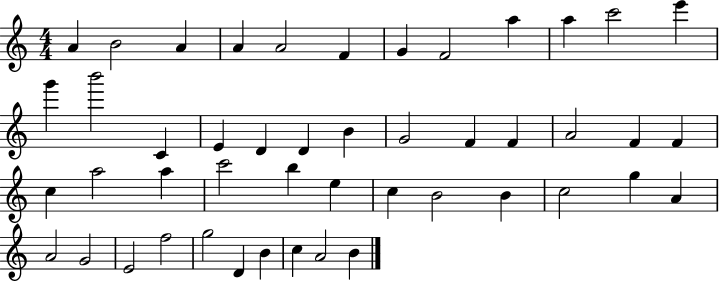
{
  \clef treble
  \numericTimeSignature
  \time 4/4
  \key c \major
  a'4 b'2 a'4 | a'4 a'2 f'4 | g'4 f'2 a''4 | a''4 c'''2 e'''4 | \break g'''4 b'''2 c'4 | e'4 d'4 d'4 b'4 | g'2 f'4 f'4 | a'2 f'4 f'4 | \break c''4 a''2 a''4 | c'''2 b''4 e''4 | c''4 b'2 b'4 | c''2 g''4 a'4 | \break a'2 g'2 | e'2 f''2 | g''2 d'4 b'4 | c''4 a'2 b'4 | \break \bar "|."
}